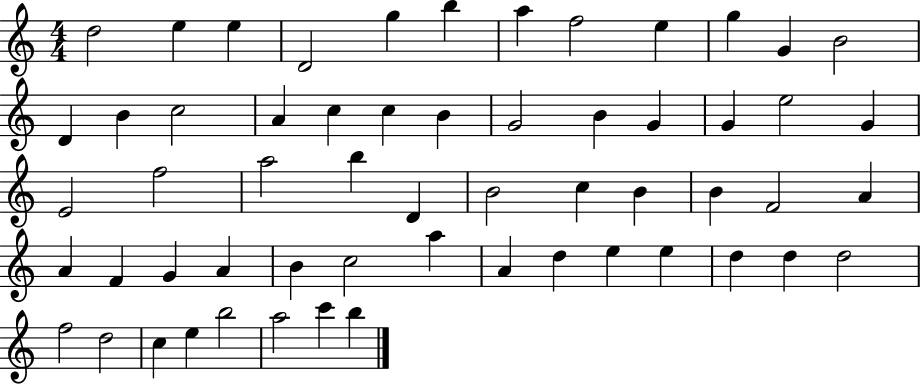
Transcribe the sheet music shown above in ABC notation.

X:1
T:
M:4/4
L:1/8
K:C
d4 e2 e2 | D4 g2 b2 | a2 f4 e2 | g2 G2 B4 |
D2 B2 c4 | A2 c2 c2 B2 | G4 B2 G2 | G2 e4 G2 |
E4 f4 | a4 b2 D2 | B4 c2 B2 | B2 F4 A2 |
A2 F2 G2 A2 | B2 c4 a2 | A2 d2 e2 e2 | d2 d2 d4 |
f4 d4 | c2 e2 b4 | a4 c'2 b2 |]